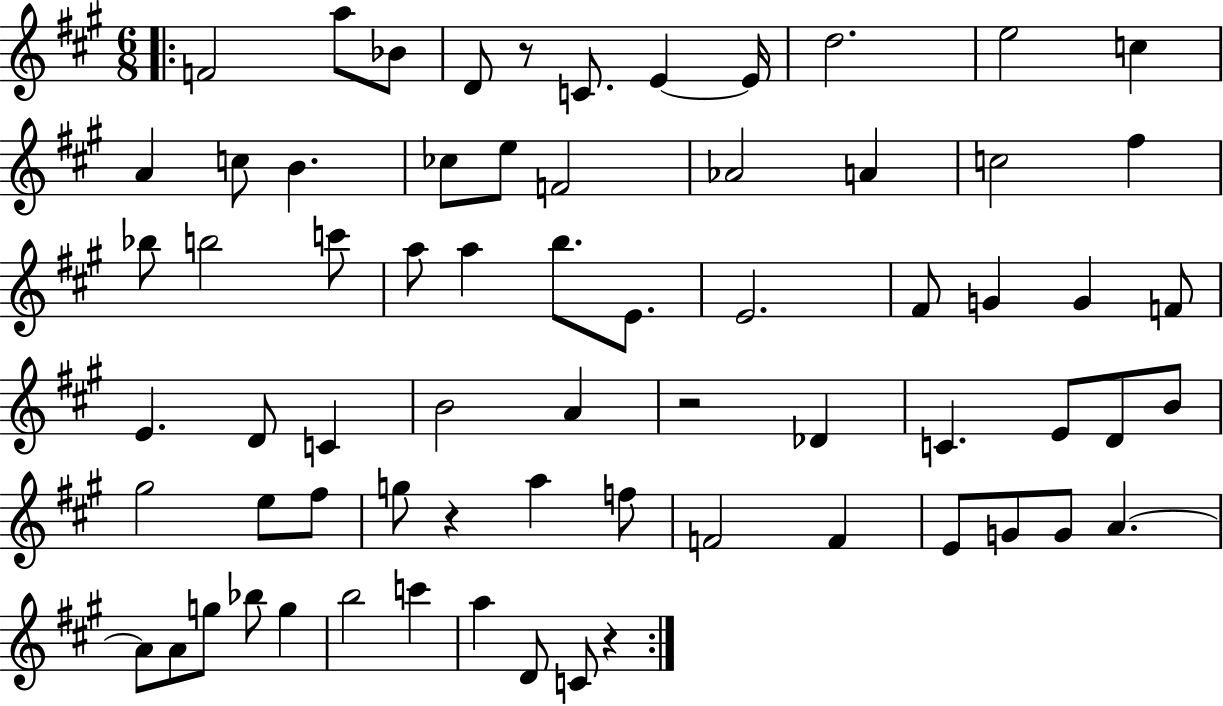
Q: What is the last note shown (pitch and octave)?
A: C4